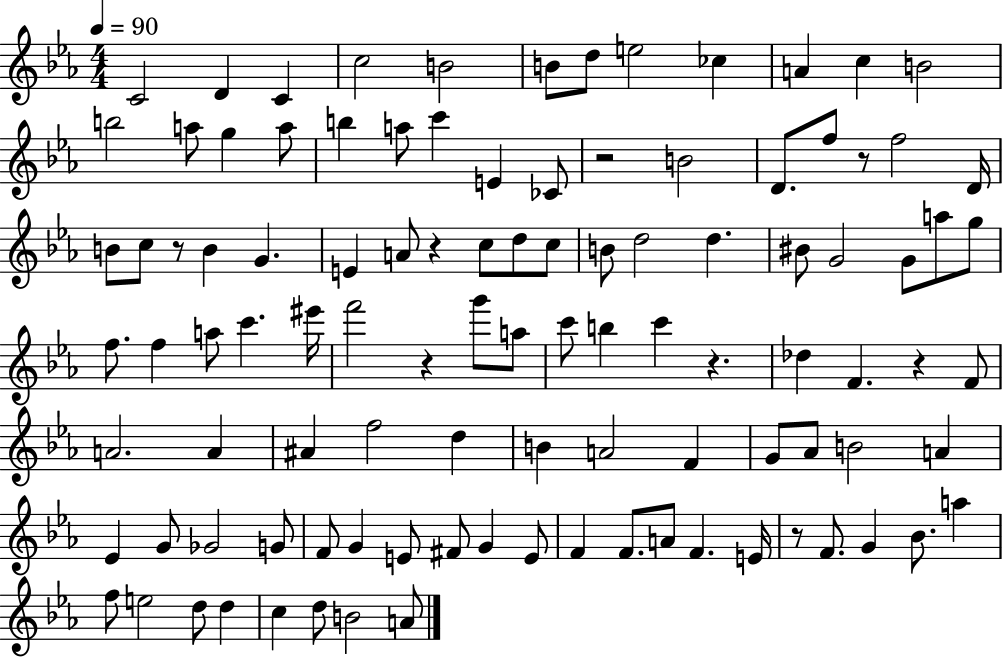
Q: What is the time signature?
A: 4/4